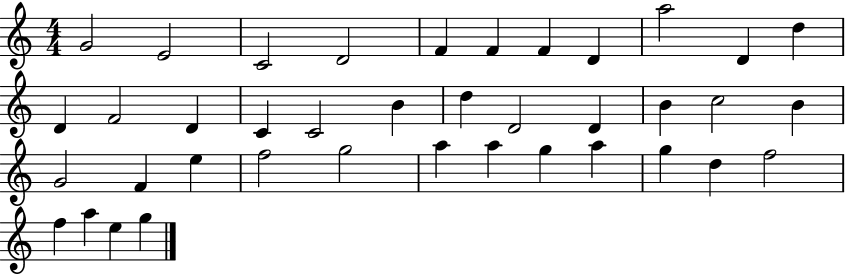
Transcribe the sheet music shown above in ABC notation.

X:1
T:
M:4/4
L:1/8
K:C
G4 E4 | C4 D4 | F2 F2 F2 D2 | a4 D2 d2 |
D2 F4 D2 | C2 C4 B2 | d2 D4 D2 | B2 c4 B2 |
G4 F2 e2 | f4 g4 | a2 a2 g2 a2 | g2 d2 f4 |
f2 a2 e2 g2 |]